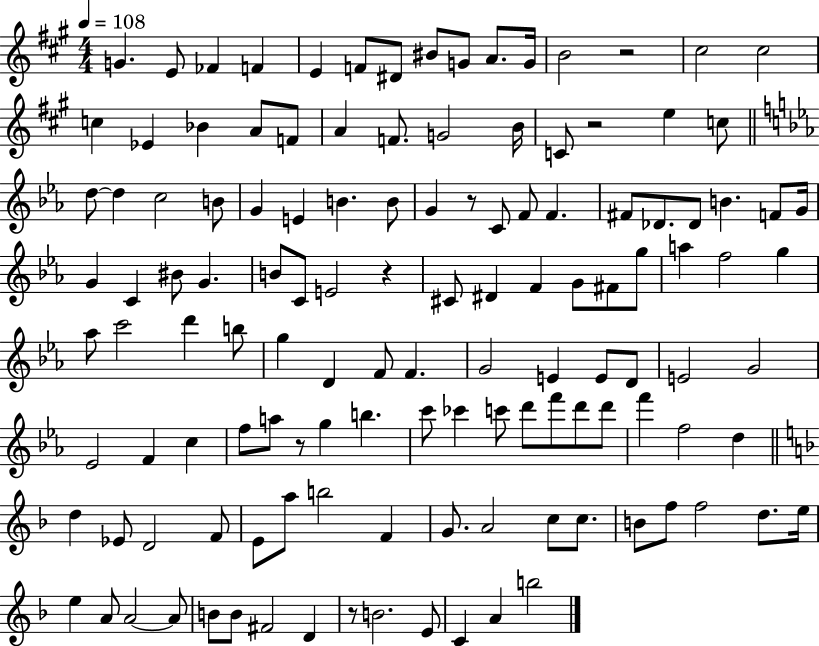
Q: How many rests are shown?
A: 6